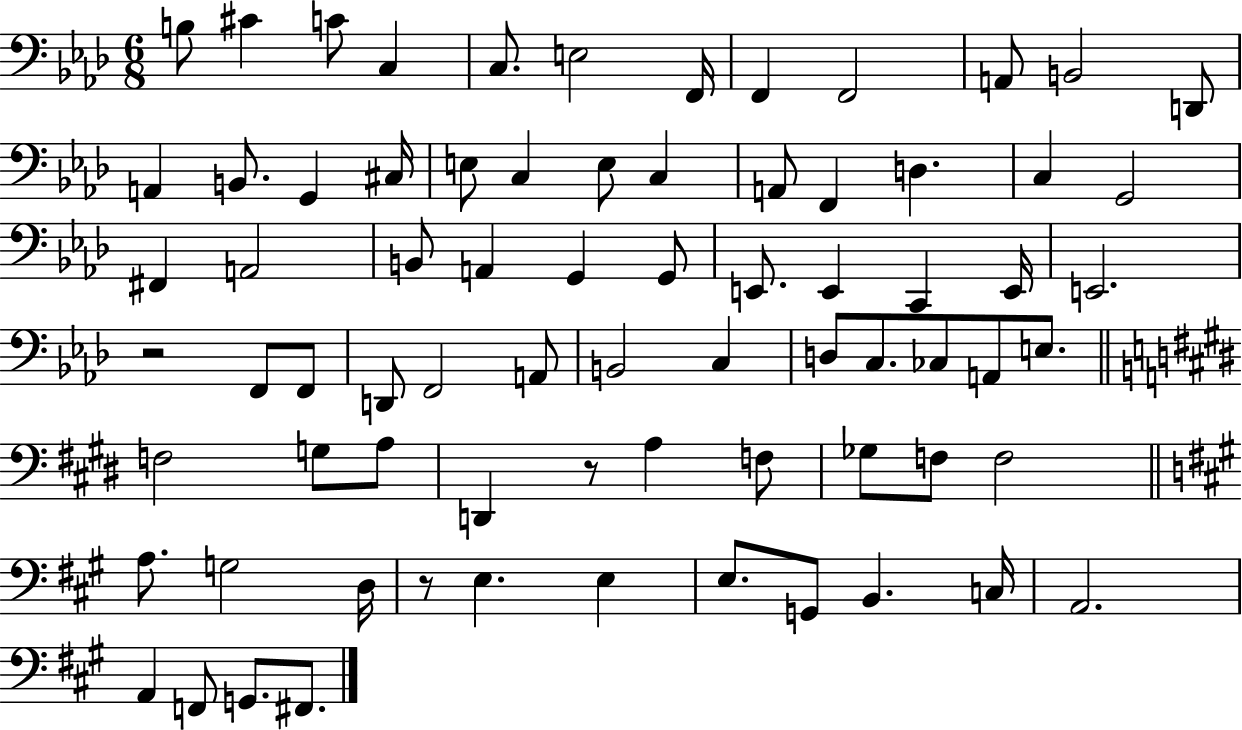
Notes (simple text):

B3/e C#4/q C4/e C3/q C3/e. E3/h F2/s F2/q F2/h A2/e B2/h D2/e A2/q B2/e. G2/q C#3/s E3/e C3/q E3/e C3/q A2/e F2/q D3/q. C3/q G2/h F#2/q A2/h B2/e A2/q G2/q G2/e E2/e. E2/q C2/q E2/s E2/h. R/h F2/e F2/e D2/e F2/h A2/e B2/h C3/q D3/e C3/e. Cb3/e A2/e E3/e. F3/h G3/e A3/e D2/q R/e A3/q F3/e Gb3/e F3/e F3/h A3/e. G3/h D3/s R/e E3/q. E3/q E3/e. G2/e B2/q. C3/s A2/h. A2/q F2/e G2/e. F#2/e.